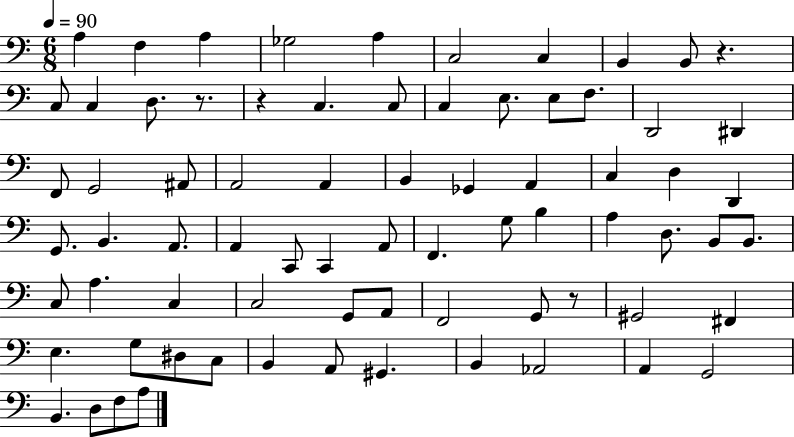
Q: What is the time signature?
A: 6/8